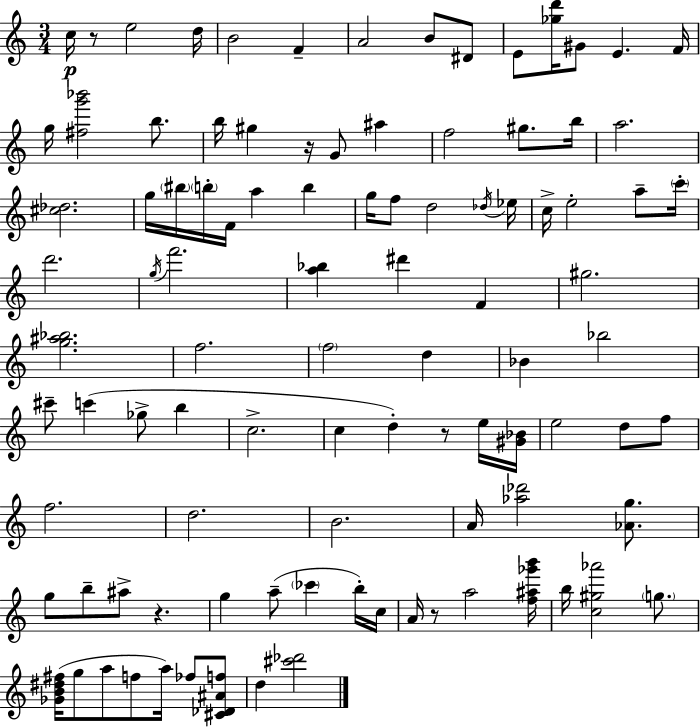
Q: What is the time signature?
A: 3/4